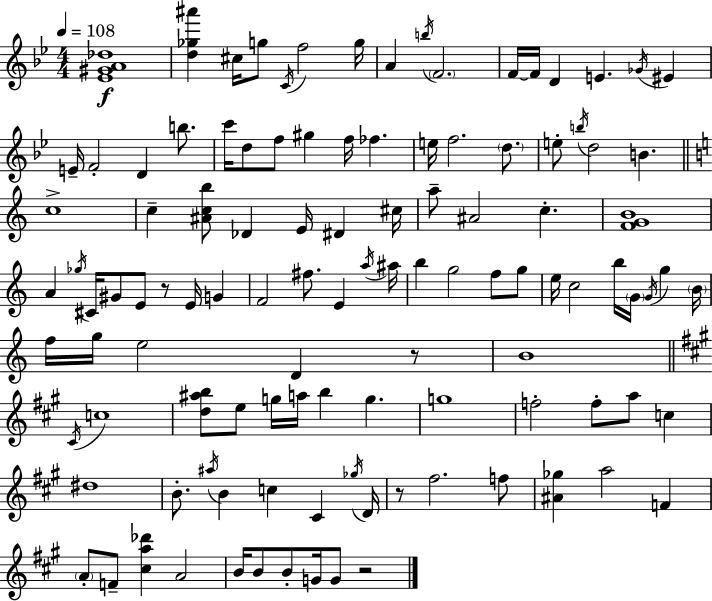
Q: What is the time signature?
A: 4/4